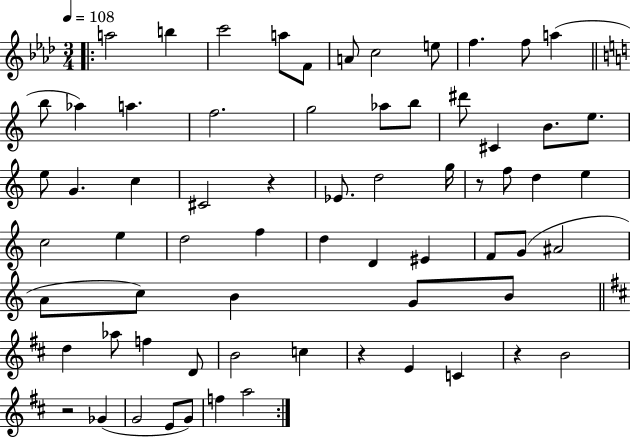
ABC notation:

X:1
T:
M:3/4
L:1/8
Q:1/4=108
K:Ab
|: =a4 =b2 | c'4 =a F | =A c4 =e | f3 f (=a2 ||
K:C
b _a2) =a3 | f6 | g4 _a b | ^d' ^C2 B3/2 e3/2 |
e G3 c2 | ^C4 z2 | _E3/2 d4 g/2 | z f d2 e2 |
c4 e2 | d4 f2 | d2 D2 ^E2 | F (G ^A4 |
A c) B2 G B ||
K:D
d2 _a =f2 D | B4 =c2 | z2 E2 =C2 | z2 B4 |
z4 (_G2 | G4 E G) | =f2 a4 :|